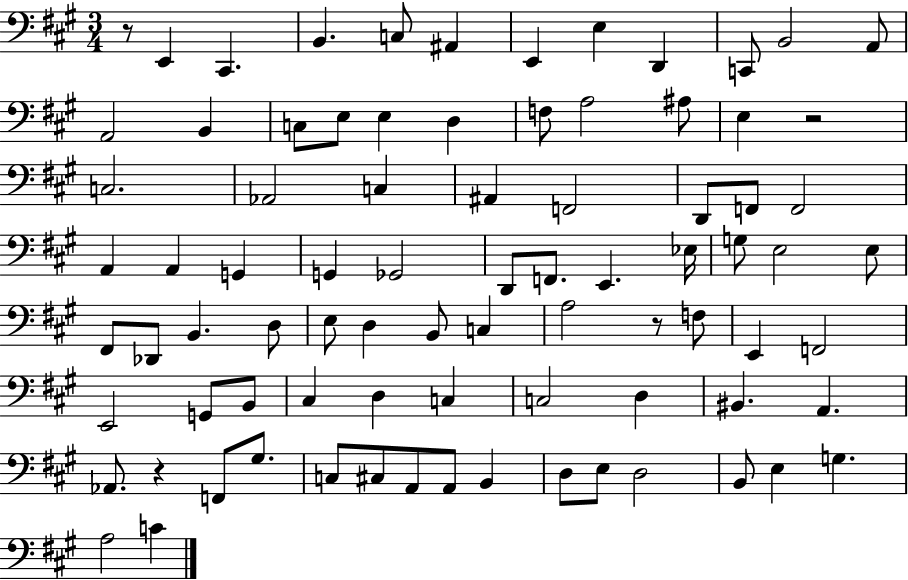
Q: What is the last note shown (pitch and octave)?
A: C4